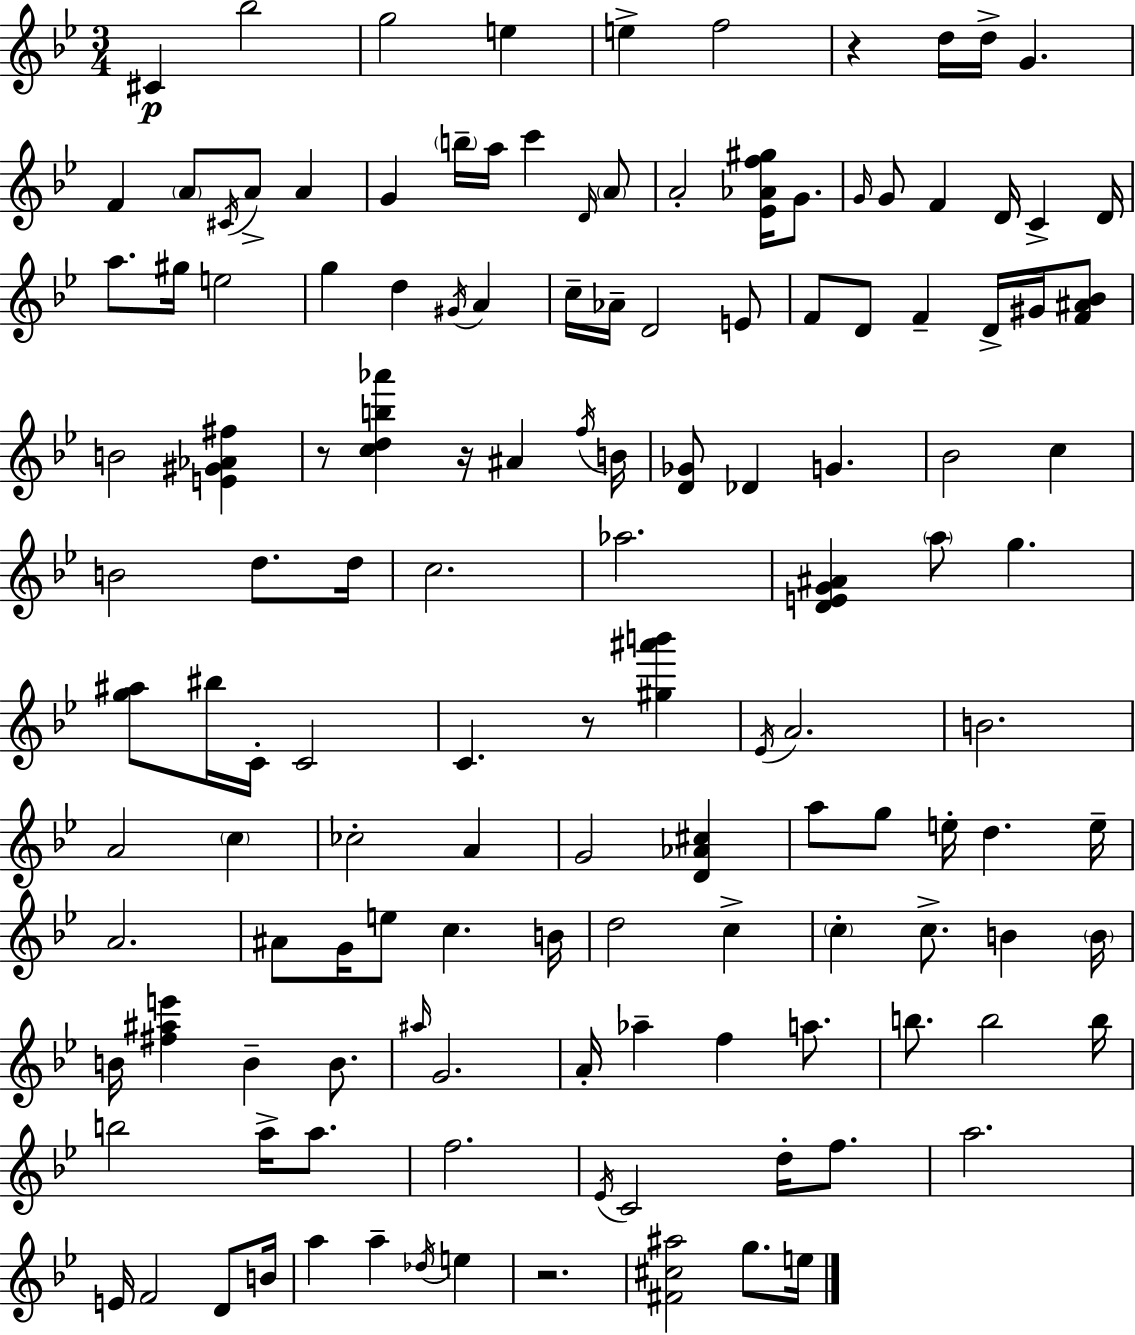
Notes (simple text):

C#4/q Bb5/h G5/h E5/q E5/q F5/h R/q D5/s D5/s G4/q. F4/q A4/e {C#4/s} A4/e A4/q G4/q B5/s A5/s C6/q {D4/s} A4/e A4/h [Eb4,Ab4,F5,G#5]/s G4/e. {G4/s} G4/e F4/q D4/s C4/q D4/s A5/e. G#5/s E5/h G5/q D5/q {G#4/s} A4/q C5/s Ab4/s D4/h E4/e F4/e D4/e F4/q D4/s G#4/s [F4,A#4,Bb4]/e B4/h [E4,G#4,Ab4,F#5]/q R/e [C5,D5,B5,Ab6]/q R/s A#4/q {F5/s} B4/s [D4,Gb4]/e Db4/q G4/q. Bb4/h C5/q B4/h D5/e. D5/s C5/h. Ab5/h. [D4,E4,G4,A#4]/q A5/e G5/q. [G5,A#5]/e B#5/s C4/s C4/h C4/q. R/e [G#5,A#6,B6]/q {Eb4/s} A4/h. B4/h. A4/h C5/q Cb5/h A4/q G4/h [D4,Ab4,C#5]/q A5/e G5/e E5/s D5/q. E5/s A4/h. A#4/e G4/s E5/e C5/q. B4/s D5/h C5/q C5/q C5/e. B4/q B4/s B4/s [F#5,A#5,E6]/q B4/q B4/e. {A#5/s} G4/h. A4/s Ab5/q F5/q A5/e. B5/e. B5/h B5/s B5/h A5/s A5/e. F5/h. {Eb4/s} C4/h D5/s F5/e. A5/h. E4/s F4/h D4/e B4/s A5/q A5/q {Db5/s} E5/q R/h. [F#4,C#5,A#5]/h G5/e. E5/s